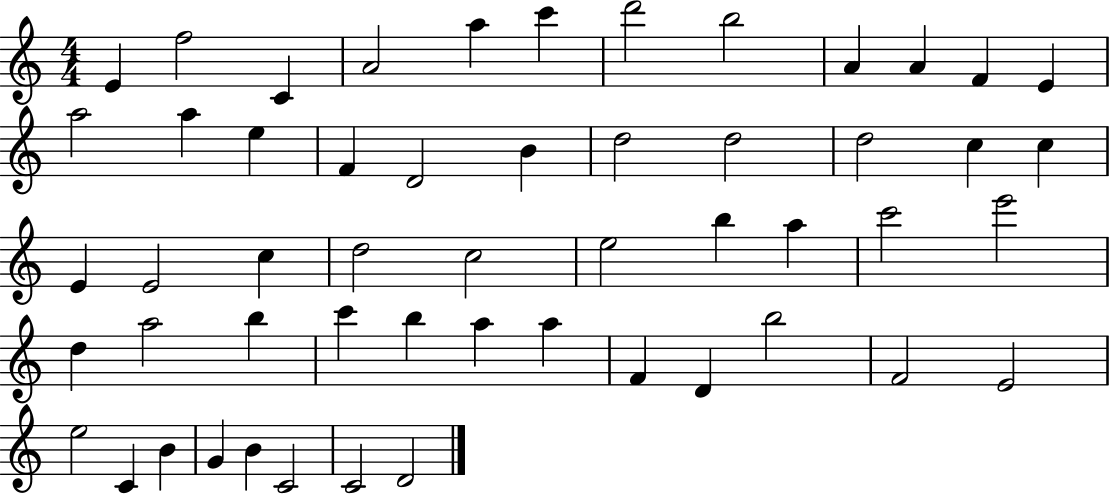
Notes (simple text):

E4/q F5/h C4/q A4/h A5/q C6/q D6/h B5/h A4/q A4/q F4/q E4/q A5/h A5/q E5/q F4/q D4/h B4/q D5/h D5/h D5/h C5/q C5/q E4/q E4/h C5/q D5/h C5/h E5/h B5/q A5/q C6/h E6/h D5/q A5/h B5/q C6/q B5/q A5/q A5/q F4/q D4/q B5/h F4/h E4/h E5/h C4/q B4/q G4/q B4/q C4/h C4/h D4/h